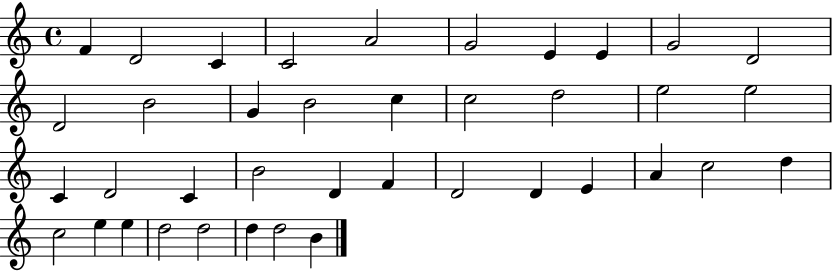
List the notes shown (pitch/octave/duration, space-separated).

F4/q D4/h C4/q C4/h A4/h G4/h E4/q E4/q G4/h D4/h D4/h B4/h G4/q B4/h C5/q C5/h D5/h E5/h E5/h C4/q D4/h C4/q B4/h D4/q F4/q D4/h D4/q E4/q A4/q C5/h D5/q C5/h E5/q E5/q D5/h D5/h D5/q D5/h B4/q